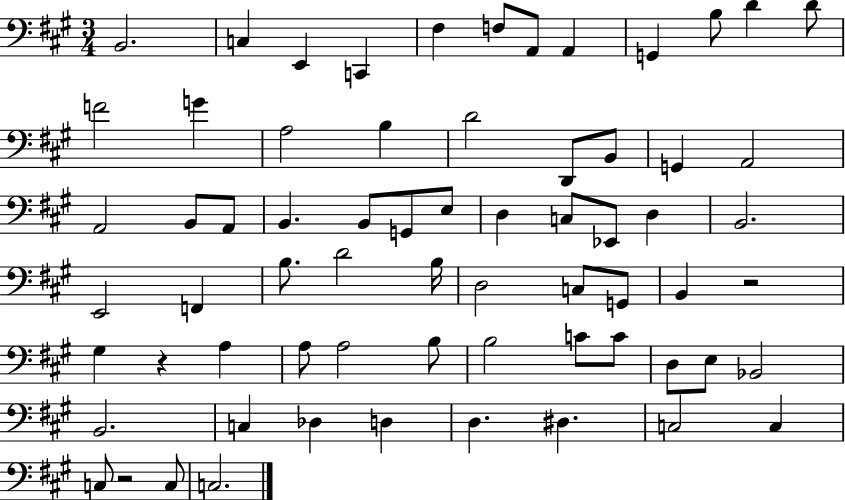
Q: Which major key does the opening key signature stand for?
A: A major